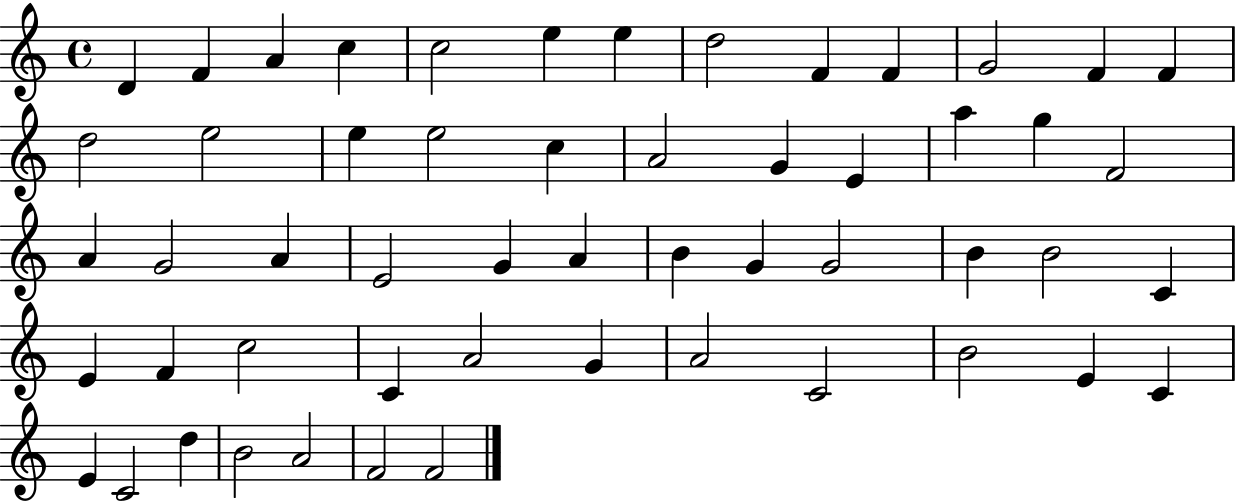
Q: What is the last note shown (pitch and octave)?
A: F4